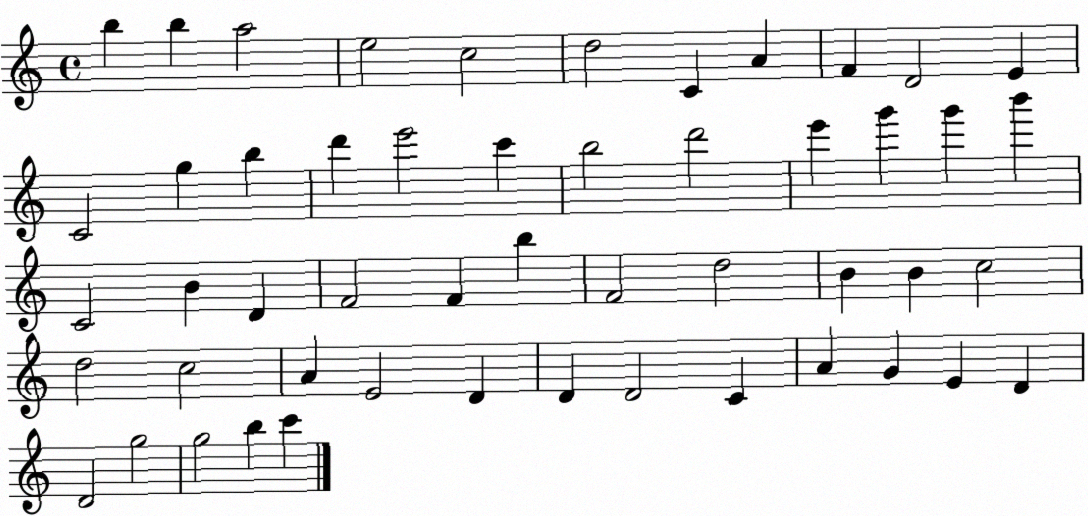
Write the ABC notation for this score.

X:1
T:
M:C
L:1/8
K:C
b2 b2 a4 | e4 c4 | d4 C2 A2 | F2 D4 E2 |
C4 g2 b2 | d'2 e'4 c'2 | b4 d'4 | e'2 g'2 g'2 b'2 |
C4 B2 D2 | F4 F2 b2 | F4 d4 | B2 B2 c4 |
d4 c4 | A2 E4 D2 | D2 D4 C2 | A2 G2 E2 D2 |
D4 g4 | g4 b2 c'2 |]